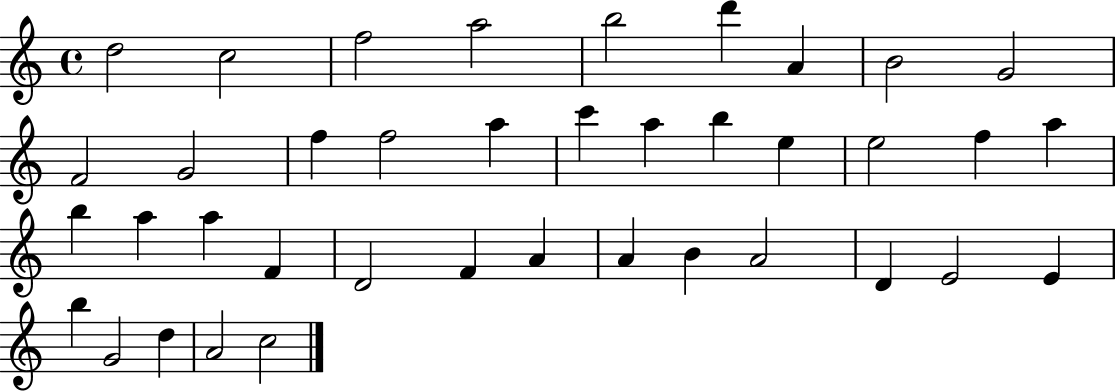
X:1
T:
M:C
L:1/8
K:C
d4 c4 | f4 a4 | b4 d'2 A2 | B4 G4 |
F4 G4 | f2 f4 a2 | c'2 a2 b2 e2 | e4 f2 a2 |
b2 a2 a2 F2 | D4 F2 A2 | A2 B2 A4 | D2 E4 E2 |
b2 G4 d2 | A4 c4 |]